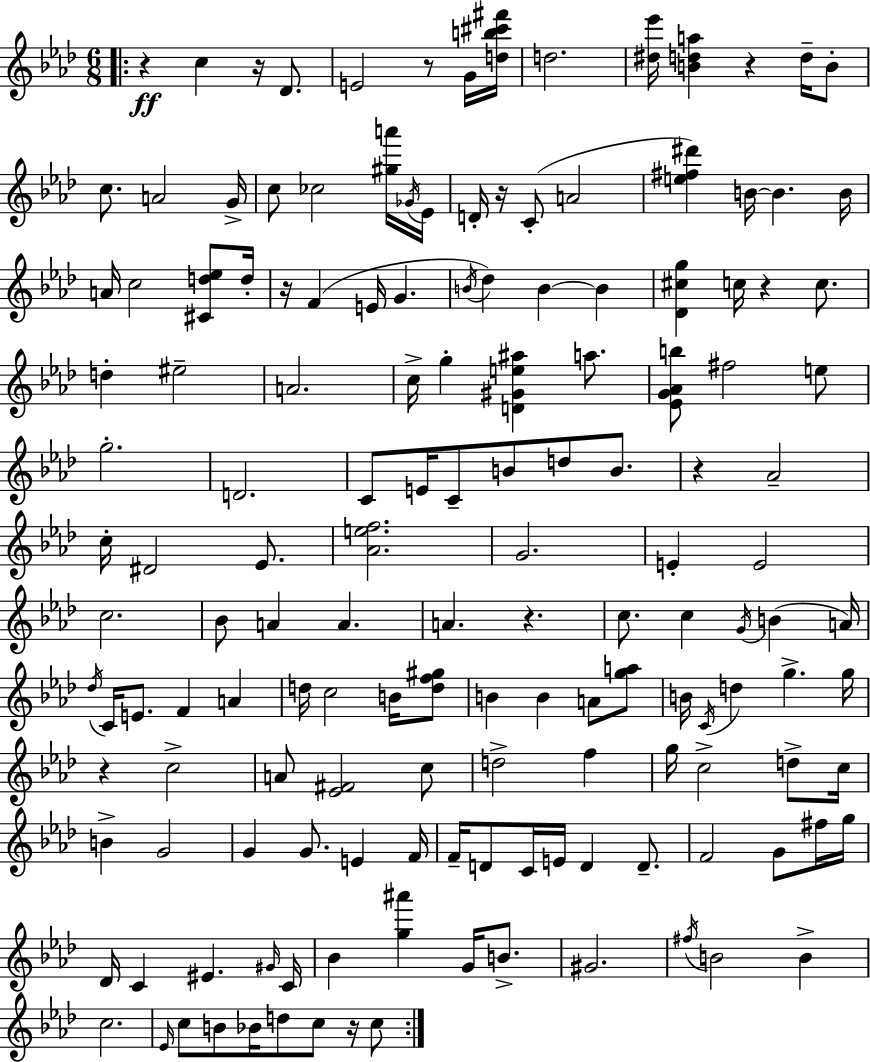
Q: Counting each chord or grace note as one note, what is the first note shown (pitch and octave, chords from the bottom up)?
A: C5